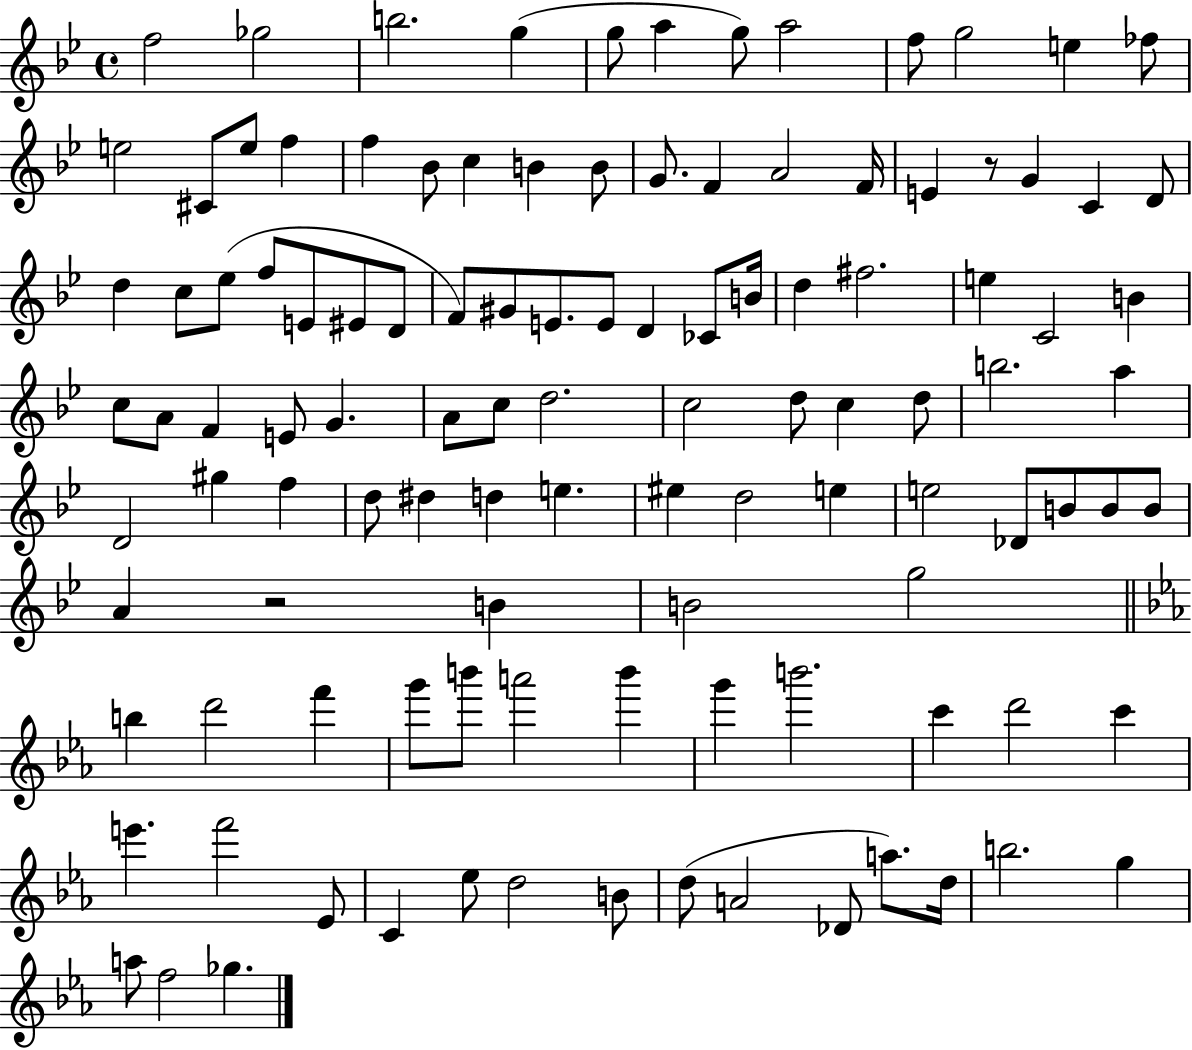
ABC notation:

X:1
T:
M:C
L:1/8
K:Bb
f4 _g4 | =b6 (g2 | g a2 g) a4 | f g4 =e2 _f |
=e4 ^C =e f2 | f2 B c2 =B2 =B | G3/2 F2 A4 F/2 | =E2 z G2 C2 D |
d2 c (e f =E ^E D | F) ^G =E3/2 =E D2 _C =B/2 | d2 ^f6 | =e2 C4 =B2 |
c A F2 =E G3 | A c d6 | c4 d c2 d | =b6 a2 |
D4 ^g2 f2 | d ^d2 =d2 =e3 | ^e2 d4 =e2 | =e4 _D =B =B =B |
A2 z4 =B2 | =B4 g4 ||
K:Eb
=b2 d'4 f'2 | g' =b' =a'4 =b'2 | g'2 =b'6 | c'2 d'4 c'2 |
=e'3 f'4 _E | C2 e d4 =B | (d =A4 _D =a3/2) =d/2 | =b6 g2 |
=a f4 _g3 |]